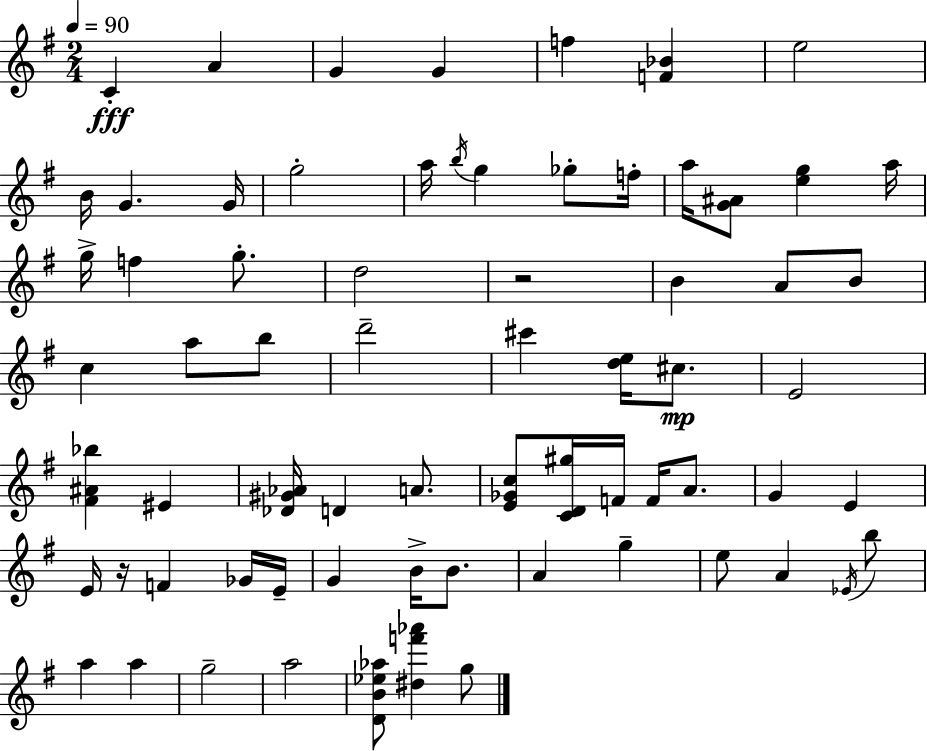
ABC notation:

X:1
T:
M:2/4
L:1/8
Q:1/4=90
K:Em
!fff!.C2 A2 | G2 G2 | =f2 [=F_B]2 | e4 |
B/2 G3 G/2 | .g4 | a/2 {/b/2} g2 ._g .=f/2 | a/2 [G^A] [eg]2 =a/2 |
!accent!g/2 =f2 .g3/2 | d4 | z4 | B2 A B |
c2 a b | !tenuto!d'4 | ^c'2 [de]/2 !mp!^c3/2 | E4 |
[F^A_b]2 ^E2 | [_D^G_A]/2 =D2 =A3/2 | [E_Gc] [CD^g]/2 =F/2 =F/2 A3/2 | G2 E2 |
E/2 z/2 =F2 _G/2 !tenuto!E/2 | G2 !accent!B/2 B3/2 | A2 !tenuto!g2 | e A2 {/_E/2} b |
a2 a2 | !tenuto!g4 | a4 | [DB_e_a] [^d=f'_a']2 g |]